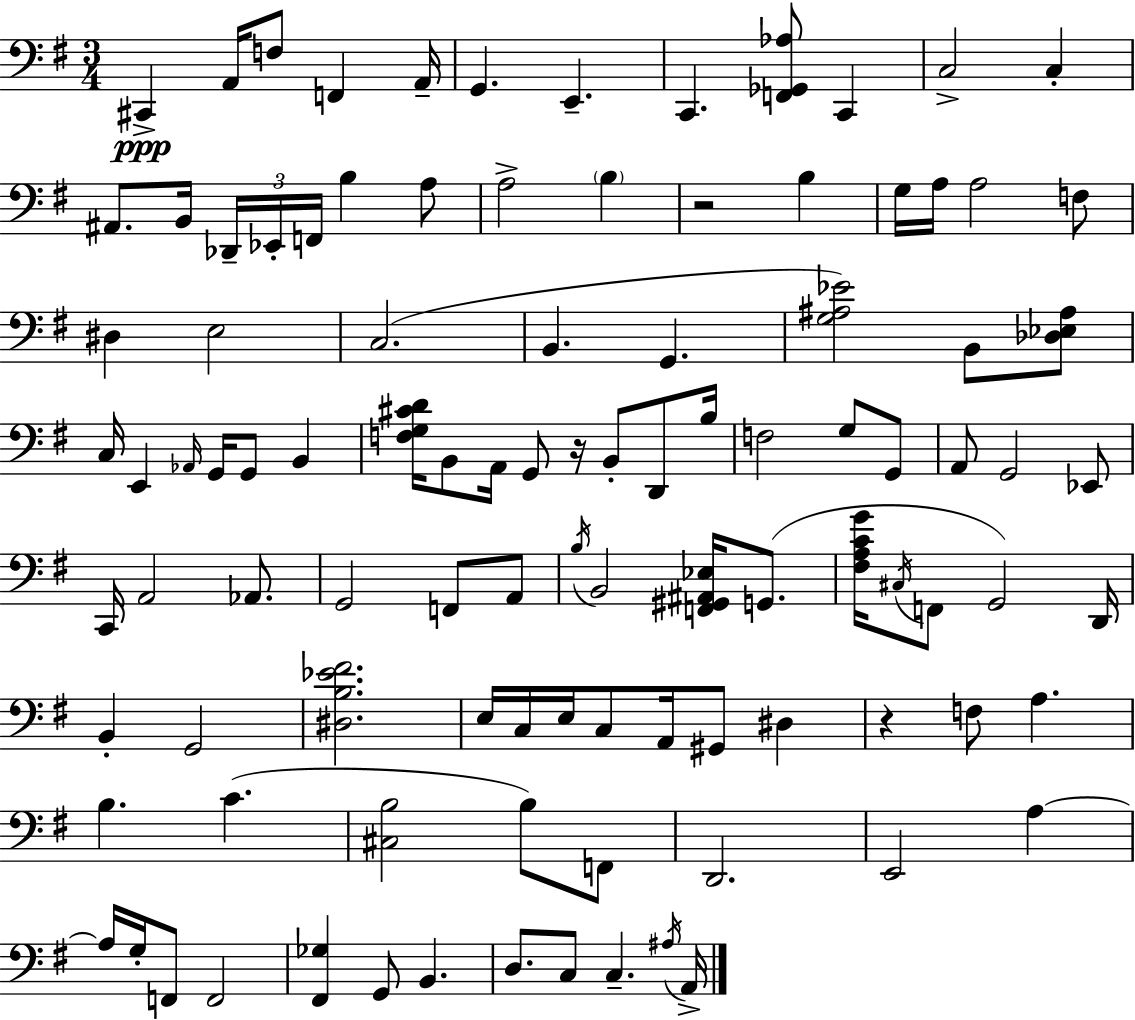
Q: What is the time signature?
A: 3/4